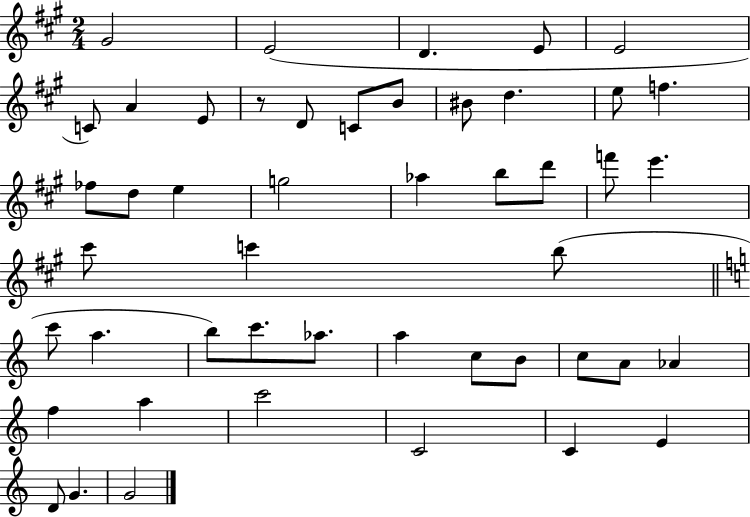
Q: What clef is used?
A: treble